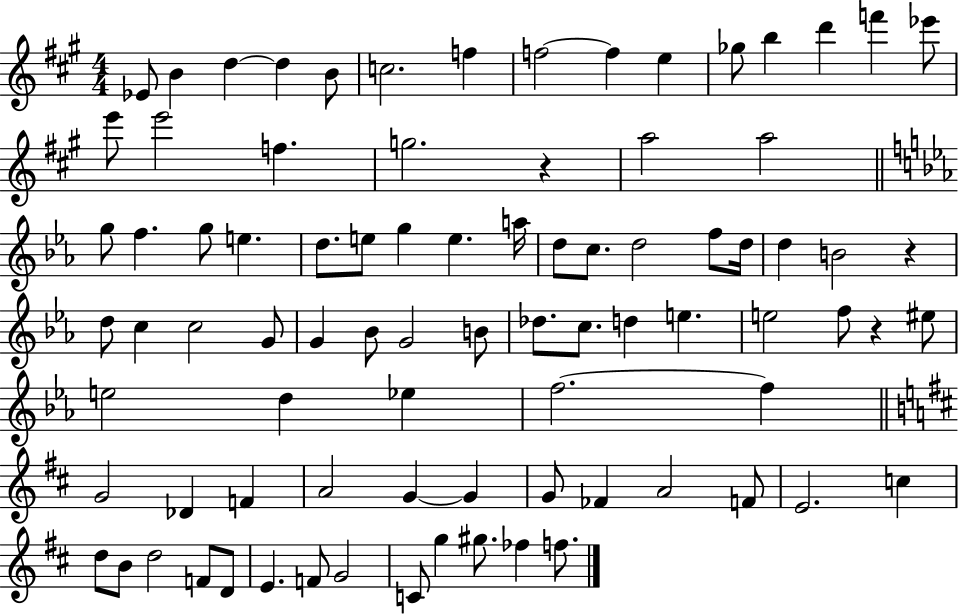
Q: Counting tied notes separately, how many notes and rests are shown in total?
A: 85